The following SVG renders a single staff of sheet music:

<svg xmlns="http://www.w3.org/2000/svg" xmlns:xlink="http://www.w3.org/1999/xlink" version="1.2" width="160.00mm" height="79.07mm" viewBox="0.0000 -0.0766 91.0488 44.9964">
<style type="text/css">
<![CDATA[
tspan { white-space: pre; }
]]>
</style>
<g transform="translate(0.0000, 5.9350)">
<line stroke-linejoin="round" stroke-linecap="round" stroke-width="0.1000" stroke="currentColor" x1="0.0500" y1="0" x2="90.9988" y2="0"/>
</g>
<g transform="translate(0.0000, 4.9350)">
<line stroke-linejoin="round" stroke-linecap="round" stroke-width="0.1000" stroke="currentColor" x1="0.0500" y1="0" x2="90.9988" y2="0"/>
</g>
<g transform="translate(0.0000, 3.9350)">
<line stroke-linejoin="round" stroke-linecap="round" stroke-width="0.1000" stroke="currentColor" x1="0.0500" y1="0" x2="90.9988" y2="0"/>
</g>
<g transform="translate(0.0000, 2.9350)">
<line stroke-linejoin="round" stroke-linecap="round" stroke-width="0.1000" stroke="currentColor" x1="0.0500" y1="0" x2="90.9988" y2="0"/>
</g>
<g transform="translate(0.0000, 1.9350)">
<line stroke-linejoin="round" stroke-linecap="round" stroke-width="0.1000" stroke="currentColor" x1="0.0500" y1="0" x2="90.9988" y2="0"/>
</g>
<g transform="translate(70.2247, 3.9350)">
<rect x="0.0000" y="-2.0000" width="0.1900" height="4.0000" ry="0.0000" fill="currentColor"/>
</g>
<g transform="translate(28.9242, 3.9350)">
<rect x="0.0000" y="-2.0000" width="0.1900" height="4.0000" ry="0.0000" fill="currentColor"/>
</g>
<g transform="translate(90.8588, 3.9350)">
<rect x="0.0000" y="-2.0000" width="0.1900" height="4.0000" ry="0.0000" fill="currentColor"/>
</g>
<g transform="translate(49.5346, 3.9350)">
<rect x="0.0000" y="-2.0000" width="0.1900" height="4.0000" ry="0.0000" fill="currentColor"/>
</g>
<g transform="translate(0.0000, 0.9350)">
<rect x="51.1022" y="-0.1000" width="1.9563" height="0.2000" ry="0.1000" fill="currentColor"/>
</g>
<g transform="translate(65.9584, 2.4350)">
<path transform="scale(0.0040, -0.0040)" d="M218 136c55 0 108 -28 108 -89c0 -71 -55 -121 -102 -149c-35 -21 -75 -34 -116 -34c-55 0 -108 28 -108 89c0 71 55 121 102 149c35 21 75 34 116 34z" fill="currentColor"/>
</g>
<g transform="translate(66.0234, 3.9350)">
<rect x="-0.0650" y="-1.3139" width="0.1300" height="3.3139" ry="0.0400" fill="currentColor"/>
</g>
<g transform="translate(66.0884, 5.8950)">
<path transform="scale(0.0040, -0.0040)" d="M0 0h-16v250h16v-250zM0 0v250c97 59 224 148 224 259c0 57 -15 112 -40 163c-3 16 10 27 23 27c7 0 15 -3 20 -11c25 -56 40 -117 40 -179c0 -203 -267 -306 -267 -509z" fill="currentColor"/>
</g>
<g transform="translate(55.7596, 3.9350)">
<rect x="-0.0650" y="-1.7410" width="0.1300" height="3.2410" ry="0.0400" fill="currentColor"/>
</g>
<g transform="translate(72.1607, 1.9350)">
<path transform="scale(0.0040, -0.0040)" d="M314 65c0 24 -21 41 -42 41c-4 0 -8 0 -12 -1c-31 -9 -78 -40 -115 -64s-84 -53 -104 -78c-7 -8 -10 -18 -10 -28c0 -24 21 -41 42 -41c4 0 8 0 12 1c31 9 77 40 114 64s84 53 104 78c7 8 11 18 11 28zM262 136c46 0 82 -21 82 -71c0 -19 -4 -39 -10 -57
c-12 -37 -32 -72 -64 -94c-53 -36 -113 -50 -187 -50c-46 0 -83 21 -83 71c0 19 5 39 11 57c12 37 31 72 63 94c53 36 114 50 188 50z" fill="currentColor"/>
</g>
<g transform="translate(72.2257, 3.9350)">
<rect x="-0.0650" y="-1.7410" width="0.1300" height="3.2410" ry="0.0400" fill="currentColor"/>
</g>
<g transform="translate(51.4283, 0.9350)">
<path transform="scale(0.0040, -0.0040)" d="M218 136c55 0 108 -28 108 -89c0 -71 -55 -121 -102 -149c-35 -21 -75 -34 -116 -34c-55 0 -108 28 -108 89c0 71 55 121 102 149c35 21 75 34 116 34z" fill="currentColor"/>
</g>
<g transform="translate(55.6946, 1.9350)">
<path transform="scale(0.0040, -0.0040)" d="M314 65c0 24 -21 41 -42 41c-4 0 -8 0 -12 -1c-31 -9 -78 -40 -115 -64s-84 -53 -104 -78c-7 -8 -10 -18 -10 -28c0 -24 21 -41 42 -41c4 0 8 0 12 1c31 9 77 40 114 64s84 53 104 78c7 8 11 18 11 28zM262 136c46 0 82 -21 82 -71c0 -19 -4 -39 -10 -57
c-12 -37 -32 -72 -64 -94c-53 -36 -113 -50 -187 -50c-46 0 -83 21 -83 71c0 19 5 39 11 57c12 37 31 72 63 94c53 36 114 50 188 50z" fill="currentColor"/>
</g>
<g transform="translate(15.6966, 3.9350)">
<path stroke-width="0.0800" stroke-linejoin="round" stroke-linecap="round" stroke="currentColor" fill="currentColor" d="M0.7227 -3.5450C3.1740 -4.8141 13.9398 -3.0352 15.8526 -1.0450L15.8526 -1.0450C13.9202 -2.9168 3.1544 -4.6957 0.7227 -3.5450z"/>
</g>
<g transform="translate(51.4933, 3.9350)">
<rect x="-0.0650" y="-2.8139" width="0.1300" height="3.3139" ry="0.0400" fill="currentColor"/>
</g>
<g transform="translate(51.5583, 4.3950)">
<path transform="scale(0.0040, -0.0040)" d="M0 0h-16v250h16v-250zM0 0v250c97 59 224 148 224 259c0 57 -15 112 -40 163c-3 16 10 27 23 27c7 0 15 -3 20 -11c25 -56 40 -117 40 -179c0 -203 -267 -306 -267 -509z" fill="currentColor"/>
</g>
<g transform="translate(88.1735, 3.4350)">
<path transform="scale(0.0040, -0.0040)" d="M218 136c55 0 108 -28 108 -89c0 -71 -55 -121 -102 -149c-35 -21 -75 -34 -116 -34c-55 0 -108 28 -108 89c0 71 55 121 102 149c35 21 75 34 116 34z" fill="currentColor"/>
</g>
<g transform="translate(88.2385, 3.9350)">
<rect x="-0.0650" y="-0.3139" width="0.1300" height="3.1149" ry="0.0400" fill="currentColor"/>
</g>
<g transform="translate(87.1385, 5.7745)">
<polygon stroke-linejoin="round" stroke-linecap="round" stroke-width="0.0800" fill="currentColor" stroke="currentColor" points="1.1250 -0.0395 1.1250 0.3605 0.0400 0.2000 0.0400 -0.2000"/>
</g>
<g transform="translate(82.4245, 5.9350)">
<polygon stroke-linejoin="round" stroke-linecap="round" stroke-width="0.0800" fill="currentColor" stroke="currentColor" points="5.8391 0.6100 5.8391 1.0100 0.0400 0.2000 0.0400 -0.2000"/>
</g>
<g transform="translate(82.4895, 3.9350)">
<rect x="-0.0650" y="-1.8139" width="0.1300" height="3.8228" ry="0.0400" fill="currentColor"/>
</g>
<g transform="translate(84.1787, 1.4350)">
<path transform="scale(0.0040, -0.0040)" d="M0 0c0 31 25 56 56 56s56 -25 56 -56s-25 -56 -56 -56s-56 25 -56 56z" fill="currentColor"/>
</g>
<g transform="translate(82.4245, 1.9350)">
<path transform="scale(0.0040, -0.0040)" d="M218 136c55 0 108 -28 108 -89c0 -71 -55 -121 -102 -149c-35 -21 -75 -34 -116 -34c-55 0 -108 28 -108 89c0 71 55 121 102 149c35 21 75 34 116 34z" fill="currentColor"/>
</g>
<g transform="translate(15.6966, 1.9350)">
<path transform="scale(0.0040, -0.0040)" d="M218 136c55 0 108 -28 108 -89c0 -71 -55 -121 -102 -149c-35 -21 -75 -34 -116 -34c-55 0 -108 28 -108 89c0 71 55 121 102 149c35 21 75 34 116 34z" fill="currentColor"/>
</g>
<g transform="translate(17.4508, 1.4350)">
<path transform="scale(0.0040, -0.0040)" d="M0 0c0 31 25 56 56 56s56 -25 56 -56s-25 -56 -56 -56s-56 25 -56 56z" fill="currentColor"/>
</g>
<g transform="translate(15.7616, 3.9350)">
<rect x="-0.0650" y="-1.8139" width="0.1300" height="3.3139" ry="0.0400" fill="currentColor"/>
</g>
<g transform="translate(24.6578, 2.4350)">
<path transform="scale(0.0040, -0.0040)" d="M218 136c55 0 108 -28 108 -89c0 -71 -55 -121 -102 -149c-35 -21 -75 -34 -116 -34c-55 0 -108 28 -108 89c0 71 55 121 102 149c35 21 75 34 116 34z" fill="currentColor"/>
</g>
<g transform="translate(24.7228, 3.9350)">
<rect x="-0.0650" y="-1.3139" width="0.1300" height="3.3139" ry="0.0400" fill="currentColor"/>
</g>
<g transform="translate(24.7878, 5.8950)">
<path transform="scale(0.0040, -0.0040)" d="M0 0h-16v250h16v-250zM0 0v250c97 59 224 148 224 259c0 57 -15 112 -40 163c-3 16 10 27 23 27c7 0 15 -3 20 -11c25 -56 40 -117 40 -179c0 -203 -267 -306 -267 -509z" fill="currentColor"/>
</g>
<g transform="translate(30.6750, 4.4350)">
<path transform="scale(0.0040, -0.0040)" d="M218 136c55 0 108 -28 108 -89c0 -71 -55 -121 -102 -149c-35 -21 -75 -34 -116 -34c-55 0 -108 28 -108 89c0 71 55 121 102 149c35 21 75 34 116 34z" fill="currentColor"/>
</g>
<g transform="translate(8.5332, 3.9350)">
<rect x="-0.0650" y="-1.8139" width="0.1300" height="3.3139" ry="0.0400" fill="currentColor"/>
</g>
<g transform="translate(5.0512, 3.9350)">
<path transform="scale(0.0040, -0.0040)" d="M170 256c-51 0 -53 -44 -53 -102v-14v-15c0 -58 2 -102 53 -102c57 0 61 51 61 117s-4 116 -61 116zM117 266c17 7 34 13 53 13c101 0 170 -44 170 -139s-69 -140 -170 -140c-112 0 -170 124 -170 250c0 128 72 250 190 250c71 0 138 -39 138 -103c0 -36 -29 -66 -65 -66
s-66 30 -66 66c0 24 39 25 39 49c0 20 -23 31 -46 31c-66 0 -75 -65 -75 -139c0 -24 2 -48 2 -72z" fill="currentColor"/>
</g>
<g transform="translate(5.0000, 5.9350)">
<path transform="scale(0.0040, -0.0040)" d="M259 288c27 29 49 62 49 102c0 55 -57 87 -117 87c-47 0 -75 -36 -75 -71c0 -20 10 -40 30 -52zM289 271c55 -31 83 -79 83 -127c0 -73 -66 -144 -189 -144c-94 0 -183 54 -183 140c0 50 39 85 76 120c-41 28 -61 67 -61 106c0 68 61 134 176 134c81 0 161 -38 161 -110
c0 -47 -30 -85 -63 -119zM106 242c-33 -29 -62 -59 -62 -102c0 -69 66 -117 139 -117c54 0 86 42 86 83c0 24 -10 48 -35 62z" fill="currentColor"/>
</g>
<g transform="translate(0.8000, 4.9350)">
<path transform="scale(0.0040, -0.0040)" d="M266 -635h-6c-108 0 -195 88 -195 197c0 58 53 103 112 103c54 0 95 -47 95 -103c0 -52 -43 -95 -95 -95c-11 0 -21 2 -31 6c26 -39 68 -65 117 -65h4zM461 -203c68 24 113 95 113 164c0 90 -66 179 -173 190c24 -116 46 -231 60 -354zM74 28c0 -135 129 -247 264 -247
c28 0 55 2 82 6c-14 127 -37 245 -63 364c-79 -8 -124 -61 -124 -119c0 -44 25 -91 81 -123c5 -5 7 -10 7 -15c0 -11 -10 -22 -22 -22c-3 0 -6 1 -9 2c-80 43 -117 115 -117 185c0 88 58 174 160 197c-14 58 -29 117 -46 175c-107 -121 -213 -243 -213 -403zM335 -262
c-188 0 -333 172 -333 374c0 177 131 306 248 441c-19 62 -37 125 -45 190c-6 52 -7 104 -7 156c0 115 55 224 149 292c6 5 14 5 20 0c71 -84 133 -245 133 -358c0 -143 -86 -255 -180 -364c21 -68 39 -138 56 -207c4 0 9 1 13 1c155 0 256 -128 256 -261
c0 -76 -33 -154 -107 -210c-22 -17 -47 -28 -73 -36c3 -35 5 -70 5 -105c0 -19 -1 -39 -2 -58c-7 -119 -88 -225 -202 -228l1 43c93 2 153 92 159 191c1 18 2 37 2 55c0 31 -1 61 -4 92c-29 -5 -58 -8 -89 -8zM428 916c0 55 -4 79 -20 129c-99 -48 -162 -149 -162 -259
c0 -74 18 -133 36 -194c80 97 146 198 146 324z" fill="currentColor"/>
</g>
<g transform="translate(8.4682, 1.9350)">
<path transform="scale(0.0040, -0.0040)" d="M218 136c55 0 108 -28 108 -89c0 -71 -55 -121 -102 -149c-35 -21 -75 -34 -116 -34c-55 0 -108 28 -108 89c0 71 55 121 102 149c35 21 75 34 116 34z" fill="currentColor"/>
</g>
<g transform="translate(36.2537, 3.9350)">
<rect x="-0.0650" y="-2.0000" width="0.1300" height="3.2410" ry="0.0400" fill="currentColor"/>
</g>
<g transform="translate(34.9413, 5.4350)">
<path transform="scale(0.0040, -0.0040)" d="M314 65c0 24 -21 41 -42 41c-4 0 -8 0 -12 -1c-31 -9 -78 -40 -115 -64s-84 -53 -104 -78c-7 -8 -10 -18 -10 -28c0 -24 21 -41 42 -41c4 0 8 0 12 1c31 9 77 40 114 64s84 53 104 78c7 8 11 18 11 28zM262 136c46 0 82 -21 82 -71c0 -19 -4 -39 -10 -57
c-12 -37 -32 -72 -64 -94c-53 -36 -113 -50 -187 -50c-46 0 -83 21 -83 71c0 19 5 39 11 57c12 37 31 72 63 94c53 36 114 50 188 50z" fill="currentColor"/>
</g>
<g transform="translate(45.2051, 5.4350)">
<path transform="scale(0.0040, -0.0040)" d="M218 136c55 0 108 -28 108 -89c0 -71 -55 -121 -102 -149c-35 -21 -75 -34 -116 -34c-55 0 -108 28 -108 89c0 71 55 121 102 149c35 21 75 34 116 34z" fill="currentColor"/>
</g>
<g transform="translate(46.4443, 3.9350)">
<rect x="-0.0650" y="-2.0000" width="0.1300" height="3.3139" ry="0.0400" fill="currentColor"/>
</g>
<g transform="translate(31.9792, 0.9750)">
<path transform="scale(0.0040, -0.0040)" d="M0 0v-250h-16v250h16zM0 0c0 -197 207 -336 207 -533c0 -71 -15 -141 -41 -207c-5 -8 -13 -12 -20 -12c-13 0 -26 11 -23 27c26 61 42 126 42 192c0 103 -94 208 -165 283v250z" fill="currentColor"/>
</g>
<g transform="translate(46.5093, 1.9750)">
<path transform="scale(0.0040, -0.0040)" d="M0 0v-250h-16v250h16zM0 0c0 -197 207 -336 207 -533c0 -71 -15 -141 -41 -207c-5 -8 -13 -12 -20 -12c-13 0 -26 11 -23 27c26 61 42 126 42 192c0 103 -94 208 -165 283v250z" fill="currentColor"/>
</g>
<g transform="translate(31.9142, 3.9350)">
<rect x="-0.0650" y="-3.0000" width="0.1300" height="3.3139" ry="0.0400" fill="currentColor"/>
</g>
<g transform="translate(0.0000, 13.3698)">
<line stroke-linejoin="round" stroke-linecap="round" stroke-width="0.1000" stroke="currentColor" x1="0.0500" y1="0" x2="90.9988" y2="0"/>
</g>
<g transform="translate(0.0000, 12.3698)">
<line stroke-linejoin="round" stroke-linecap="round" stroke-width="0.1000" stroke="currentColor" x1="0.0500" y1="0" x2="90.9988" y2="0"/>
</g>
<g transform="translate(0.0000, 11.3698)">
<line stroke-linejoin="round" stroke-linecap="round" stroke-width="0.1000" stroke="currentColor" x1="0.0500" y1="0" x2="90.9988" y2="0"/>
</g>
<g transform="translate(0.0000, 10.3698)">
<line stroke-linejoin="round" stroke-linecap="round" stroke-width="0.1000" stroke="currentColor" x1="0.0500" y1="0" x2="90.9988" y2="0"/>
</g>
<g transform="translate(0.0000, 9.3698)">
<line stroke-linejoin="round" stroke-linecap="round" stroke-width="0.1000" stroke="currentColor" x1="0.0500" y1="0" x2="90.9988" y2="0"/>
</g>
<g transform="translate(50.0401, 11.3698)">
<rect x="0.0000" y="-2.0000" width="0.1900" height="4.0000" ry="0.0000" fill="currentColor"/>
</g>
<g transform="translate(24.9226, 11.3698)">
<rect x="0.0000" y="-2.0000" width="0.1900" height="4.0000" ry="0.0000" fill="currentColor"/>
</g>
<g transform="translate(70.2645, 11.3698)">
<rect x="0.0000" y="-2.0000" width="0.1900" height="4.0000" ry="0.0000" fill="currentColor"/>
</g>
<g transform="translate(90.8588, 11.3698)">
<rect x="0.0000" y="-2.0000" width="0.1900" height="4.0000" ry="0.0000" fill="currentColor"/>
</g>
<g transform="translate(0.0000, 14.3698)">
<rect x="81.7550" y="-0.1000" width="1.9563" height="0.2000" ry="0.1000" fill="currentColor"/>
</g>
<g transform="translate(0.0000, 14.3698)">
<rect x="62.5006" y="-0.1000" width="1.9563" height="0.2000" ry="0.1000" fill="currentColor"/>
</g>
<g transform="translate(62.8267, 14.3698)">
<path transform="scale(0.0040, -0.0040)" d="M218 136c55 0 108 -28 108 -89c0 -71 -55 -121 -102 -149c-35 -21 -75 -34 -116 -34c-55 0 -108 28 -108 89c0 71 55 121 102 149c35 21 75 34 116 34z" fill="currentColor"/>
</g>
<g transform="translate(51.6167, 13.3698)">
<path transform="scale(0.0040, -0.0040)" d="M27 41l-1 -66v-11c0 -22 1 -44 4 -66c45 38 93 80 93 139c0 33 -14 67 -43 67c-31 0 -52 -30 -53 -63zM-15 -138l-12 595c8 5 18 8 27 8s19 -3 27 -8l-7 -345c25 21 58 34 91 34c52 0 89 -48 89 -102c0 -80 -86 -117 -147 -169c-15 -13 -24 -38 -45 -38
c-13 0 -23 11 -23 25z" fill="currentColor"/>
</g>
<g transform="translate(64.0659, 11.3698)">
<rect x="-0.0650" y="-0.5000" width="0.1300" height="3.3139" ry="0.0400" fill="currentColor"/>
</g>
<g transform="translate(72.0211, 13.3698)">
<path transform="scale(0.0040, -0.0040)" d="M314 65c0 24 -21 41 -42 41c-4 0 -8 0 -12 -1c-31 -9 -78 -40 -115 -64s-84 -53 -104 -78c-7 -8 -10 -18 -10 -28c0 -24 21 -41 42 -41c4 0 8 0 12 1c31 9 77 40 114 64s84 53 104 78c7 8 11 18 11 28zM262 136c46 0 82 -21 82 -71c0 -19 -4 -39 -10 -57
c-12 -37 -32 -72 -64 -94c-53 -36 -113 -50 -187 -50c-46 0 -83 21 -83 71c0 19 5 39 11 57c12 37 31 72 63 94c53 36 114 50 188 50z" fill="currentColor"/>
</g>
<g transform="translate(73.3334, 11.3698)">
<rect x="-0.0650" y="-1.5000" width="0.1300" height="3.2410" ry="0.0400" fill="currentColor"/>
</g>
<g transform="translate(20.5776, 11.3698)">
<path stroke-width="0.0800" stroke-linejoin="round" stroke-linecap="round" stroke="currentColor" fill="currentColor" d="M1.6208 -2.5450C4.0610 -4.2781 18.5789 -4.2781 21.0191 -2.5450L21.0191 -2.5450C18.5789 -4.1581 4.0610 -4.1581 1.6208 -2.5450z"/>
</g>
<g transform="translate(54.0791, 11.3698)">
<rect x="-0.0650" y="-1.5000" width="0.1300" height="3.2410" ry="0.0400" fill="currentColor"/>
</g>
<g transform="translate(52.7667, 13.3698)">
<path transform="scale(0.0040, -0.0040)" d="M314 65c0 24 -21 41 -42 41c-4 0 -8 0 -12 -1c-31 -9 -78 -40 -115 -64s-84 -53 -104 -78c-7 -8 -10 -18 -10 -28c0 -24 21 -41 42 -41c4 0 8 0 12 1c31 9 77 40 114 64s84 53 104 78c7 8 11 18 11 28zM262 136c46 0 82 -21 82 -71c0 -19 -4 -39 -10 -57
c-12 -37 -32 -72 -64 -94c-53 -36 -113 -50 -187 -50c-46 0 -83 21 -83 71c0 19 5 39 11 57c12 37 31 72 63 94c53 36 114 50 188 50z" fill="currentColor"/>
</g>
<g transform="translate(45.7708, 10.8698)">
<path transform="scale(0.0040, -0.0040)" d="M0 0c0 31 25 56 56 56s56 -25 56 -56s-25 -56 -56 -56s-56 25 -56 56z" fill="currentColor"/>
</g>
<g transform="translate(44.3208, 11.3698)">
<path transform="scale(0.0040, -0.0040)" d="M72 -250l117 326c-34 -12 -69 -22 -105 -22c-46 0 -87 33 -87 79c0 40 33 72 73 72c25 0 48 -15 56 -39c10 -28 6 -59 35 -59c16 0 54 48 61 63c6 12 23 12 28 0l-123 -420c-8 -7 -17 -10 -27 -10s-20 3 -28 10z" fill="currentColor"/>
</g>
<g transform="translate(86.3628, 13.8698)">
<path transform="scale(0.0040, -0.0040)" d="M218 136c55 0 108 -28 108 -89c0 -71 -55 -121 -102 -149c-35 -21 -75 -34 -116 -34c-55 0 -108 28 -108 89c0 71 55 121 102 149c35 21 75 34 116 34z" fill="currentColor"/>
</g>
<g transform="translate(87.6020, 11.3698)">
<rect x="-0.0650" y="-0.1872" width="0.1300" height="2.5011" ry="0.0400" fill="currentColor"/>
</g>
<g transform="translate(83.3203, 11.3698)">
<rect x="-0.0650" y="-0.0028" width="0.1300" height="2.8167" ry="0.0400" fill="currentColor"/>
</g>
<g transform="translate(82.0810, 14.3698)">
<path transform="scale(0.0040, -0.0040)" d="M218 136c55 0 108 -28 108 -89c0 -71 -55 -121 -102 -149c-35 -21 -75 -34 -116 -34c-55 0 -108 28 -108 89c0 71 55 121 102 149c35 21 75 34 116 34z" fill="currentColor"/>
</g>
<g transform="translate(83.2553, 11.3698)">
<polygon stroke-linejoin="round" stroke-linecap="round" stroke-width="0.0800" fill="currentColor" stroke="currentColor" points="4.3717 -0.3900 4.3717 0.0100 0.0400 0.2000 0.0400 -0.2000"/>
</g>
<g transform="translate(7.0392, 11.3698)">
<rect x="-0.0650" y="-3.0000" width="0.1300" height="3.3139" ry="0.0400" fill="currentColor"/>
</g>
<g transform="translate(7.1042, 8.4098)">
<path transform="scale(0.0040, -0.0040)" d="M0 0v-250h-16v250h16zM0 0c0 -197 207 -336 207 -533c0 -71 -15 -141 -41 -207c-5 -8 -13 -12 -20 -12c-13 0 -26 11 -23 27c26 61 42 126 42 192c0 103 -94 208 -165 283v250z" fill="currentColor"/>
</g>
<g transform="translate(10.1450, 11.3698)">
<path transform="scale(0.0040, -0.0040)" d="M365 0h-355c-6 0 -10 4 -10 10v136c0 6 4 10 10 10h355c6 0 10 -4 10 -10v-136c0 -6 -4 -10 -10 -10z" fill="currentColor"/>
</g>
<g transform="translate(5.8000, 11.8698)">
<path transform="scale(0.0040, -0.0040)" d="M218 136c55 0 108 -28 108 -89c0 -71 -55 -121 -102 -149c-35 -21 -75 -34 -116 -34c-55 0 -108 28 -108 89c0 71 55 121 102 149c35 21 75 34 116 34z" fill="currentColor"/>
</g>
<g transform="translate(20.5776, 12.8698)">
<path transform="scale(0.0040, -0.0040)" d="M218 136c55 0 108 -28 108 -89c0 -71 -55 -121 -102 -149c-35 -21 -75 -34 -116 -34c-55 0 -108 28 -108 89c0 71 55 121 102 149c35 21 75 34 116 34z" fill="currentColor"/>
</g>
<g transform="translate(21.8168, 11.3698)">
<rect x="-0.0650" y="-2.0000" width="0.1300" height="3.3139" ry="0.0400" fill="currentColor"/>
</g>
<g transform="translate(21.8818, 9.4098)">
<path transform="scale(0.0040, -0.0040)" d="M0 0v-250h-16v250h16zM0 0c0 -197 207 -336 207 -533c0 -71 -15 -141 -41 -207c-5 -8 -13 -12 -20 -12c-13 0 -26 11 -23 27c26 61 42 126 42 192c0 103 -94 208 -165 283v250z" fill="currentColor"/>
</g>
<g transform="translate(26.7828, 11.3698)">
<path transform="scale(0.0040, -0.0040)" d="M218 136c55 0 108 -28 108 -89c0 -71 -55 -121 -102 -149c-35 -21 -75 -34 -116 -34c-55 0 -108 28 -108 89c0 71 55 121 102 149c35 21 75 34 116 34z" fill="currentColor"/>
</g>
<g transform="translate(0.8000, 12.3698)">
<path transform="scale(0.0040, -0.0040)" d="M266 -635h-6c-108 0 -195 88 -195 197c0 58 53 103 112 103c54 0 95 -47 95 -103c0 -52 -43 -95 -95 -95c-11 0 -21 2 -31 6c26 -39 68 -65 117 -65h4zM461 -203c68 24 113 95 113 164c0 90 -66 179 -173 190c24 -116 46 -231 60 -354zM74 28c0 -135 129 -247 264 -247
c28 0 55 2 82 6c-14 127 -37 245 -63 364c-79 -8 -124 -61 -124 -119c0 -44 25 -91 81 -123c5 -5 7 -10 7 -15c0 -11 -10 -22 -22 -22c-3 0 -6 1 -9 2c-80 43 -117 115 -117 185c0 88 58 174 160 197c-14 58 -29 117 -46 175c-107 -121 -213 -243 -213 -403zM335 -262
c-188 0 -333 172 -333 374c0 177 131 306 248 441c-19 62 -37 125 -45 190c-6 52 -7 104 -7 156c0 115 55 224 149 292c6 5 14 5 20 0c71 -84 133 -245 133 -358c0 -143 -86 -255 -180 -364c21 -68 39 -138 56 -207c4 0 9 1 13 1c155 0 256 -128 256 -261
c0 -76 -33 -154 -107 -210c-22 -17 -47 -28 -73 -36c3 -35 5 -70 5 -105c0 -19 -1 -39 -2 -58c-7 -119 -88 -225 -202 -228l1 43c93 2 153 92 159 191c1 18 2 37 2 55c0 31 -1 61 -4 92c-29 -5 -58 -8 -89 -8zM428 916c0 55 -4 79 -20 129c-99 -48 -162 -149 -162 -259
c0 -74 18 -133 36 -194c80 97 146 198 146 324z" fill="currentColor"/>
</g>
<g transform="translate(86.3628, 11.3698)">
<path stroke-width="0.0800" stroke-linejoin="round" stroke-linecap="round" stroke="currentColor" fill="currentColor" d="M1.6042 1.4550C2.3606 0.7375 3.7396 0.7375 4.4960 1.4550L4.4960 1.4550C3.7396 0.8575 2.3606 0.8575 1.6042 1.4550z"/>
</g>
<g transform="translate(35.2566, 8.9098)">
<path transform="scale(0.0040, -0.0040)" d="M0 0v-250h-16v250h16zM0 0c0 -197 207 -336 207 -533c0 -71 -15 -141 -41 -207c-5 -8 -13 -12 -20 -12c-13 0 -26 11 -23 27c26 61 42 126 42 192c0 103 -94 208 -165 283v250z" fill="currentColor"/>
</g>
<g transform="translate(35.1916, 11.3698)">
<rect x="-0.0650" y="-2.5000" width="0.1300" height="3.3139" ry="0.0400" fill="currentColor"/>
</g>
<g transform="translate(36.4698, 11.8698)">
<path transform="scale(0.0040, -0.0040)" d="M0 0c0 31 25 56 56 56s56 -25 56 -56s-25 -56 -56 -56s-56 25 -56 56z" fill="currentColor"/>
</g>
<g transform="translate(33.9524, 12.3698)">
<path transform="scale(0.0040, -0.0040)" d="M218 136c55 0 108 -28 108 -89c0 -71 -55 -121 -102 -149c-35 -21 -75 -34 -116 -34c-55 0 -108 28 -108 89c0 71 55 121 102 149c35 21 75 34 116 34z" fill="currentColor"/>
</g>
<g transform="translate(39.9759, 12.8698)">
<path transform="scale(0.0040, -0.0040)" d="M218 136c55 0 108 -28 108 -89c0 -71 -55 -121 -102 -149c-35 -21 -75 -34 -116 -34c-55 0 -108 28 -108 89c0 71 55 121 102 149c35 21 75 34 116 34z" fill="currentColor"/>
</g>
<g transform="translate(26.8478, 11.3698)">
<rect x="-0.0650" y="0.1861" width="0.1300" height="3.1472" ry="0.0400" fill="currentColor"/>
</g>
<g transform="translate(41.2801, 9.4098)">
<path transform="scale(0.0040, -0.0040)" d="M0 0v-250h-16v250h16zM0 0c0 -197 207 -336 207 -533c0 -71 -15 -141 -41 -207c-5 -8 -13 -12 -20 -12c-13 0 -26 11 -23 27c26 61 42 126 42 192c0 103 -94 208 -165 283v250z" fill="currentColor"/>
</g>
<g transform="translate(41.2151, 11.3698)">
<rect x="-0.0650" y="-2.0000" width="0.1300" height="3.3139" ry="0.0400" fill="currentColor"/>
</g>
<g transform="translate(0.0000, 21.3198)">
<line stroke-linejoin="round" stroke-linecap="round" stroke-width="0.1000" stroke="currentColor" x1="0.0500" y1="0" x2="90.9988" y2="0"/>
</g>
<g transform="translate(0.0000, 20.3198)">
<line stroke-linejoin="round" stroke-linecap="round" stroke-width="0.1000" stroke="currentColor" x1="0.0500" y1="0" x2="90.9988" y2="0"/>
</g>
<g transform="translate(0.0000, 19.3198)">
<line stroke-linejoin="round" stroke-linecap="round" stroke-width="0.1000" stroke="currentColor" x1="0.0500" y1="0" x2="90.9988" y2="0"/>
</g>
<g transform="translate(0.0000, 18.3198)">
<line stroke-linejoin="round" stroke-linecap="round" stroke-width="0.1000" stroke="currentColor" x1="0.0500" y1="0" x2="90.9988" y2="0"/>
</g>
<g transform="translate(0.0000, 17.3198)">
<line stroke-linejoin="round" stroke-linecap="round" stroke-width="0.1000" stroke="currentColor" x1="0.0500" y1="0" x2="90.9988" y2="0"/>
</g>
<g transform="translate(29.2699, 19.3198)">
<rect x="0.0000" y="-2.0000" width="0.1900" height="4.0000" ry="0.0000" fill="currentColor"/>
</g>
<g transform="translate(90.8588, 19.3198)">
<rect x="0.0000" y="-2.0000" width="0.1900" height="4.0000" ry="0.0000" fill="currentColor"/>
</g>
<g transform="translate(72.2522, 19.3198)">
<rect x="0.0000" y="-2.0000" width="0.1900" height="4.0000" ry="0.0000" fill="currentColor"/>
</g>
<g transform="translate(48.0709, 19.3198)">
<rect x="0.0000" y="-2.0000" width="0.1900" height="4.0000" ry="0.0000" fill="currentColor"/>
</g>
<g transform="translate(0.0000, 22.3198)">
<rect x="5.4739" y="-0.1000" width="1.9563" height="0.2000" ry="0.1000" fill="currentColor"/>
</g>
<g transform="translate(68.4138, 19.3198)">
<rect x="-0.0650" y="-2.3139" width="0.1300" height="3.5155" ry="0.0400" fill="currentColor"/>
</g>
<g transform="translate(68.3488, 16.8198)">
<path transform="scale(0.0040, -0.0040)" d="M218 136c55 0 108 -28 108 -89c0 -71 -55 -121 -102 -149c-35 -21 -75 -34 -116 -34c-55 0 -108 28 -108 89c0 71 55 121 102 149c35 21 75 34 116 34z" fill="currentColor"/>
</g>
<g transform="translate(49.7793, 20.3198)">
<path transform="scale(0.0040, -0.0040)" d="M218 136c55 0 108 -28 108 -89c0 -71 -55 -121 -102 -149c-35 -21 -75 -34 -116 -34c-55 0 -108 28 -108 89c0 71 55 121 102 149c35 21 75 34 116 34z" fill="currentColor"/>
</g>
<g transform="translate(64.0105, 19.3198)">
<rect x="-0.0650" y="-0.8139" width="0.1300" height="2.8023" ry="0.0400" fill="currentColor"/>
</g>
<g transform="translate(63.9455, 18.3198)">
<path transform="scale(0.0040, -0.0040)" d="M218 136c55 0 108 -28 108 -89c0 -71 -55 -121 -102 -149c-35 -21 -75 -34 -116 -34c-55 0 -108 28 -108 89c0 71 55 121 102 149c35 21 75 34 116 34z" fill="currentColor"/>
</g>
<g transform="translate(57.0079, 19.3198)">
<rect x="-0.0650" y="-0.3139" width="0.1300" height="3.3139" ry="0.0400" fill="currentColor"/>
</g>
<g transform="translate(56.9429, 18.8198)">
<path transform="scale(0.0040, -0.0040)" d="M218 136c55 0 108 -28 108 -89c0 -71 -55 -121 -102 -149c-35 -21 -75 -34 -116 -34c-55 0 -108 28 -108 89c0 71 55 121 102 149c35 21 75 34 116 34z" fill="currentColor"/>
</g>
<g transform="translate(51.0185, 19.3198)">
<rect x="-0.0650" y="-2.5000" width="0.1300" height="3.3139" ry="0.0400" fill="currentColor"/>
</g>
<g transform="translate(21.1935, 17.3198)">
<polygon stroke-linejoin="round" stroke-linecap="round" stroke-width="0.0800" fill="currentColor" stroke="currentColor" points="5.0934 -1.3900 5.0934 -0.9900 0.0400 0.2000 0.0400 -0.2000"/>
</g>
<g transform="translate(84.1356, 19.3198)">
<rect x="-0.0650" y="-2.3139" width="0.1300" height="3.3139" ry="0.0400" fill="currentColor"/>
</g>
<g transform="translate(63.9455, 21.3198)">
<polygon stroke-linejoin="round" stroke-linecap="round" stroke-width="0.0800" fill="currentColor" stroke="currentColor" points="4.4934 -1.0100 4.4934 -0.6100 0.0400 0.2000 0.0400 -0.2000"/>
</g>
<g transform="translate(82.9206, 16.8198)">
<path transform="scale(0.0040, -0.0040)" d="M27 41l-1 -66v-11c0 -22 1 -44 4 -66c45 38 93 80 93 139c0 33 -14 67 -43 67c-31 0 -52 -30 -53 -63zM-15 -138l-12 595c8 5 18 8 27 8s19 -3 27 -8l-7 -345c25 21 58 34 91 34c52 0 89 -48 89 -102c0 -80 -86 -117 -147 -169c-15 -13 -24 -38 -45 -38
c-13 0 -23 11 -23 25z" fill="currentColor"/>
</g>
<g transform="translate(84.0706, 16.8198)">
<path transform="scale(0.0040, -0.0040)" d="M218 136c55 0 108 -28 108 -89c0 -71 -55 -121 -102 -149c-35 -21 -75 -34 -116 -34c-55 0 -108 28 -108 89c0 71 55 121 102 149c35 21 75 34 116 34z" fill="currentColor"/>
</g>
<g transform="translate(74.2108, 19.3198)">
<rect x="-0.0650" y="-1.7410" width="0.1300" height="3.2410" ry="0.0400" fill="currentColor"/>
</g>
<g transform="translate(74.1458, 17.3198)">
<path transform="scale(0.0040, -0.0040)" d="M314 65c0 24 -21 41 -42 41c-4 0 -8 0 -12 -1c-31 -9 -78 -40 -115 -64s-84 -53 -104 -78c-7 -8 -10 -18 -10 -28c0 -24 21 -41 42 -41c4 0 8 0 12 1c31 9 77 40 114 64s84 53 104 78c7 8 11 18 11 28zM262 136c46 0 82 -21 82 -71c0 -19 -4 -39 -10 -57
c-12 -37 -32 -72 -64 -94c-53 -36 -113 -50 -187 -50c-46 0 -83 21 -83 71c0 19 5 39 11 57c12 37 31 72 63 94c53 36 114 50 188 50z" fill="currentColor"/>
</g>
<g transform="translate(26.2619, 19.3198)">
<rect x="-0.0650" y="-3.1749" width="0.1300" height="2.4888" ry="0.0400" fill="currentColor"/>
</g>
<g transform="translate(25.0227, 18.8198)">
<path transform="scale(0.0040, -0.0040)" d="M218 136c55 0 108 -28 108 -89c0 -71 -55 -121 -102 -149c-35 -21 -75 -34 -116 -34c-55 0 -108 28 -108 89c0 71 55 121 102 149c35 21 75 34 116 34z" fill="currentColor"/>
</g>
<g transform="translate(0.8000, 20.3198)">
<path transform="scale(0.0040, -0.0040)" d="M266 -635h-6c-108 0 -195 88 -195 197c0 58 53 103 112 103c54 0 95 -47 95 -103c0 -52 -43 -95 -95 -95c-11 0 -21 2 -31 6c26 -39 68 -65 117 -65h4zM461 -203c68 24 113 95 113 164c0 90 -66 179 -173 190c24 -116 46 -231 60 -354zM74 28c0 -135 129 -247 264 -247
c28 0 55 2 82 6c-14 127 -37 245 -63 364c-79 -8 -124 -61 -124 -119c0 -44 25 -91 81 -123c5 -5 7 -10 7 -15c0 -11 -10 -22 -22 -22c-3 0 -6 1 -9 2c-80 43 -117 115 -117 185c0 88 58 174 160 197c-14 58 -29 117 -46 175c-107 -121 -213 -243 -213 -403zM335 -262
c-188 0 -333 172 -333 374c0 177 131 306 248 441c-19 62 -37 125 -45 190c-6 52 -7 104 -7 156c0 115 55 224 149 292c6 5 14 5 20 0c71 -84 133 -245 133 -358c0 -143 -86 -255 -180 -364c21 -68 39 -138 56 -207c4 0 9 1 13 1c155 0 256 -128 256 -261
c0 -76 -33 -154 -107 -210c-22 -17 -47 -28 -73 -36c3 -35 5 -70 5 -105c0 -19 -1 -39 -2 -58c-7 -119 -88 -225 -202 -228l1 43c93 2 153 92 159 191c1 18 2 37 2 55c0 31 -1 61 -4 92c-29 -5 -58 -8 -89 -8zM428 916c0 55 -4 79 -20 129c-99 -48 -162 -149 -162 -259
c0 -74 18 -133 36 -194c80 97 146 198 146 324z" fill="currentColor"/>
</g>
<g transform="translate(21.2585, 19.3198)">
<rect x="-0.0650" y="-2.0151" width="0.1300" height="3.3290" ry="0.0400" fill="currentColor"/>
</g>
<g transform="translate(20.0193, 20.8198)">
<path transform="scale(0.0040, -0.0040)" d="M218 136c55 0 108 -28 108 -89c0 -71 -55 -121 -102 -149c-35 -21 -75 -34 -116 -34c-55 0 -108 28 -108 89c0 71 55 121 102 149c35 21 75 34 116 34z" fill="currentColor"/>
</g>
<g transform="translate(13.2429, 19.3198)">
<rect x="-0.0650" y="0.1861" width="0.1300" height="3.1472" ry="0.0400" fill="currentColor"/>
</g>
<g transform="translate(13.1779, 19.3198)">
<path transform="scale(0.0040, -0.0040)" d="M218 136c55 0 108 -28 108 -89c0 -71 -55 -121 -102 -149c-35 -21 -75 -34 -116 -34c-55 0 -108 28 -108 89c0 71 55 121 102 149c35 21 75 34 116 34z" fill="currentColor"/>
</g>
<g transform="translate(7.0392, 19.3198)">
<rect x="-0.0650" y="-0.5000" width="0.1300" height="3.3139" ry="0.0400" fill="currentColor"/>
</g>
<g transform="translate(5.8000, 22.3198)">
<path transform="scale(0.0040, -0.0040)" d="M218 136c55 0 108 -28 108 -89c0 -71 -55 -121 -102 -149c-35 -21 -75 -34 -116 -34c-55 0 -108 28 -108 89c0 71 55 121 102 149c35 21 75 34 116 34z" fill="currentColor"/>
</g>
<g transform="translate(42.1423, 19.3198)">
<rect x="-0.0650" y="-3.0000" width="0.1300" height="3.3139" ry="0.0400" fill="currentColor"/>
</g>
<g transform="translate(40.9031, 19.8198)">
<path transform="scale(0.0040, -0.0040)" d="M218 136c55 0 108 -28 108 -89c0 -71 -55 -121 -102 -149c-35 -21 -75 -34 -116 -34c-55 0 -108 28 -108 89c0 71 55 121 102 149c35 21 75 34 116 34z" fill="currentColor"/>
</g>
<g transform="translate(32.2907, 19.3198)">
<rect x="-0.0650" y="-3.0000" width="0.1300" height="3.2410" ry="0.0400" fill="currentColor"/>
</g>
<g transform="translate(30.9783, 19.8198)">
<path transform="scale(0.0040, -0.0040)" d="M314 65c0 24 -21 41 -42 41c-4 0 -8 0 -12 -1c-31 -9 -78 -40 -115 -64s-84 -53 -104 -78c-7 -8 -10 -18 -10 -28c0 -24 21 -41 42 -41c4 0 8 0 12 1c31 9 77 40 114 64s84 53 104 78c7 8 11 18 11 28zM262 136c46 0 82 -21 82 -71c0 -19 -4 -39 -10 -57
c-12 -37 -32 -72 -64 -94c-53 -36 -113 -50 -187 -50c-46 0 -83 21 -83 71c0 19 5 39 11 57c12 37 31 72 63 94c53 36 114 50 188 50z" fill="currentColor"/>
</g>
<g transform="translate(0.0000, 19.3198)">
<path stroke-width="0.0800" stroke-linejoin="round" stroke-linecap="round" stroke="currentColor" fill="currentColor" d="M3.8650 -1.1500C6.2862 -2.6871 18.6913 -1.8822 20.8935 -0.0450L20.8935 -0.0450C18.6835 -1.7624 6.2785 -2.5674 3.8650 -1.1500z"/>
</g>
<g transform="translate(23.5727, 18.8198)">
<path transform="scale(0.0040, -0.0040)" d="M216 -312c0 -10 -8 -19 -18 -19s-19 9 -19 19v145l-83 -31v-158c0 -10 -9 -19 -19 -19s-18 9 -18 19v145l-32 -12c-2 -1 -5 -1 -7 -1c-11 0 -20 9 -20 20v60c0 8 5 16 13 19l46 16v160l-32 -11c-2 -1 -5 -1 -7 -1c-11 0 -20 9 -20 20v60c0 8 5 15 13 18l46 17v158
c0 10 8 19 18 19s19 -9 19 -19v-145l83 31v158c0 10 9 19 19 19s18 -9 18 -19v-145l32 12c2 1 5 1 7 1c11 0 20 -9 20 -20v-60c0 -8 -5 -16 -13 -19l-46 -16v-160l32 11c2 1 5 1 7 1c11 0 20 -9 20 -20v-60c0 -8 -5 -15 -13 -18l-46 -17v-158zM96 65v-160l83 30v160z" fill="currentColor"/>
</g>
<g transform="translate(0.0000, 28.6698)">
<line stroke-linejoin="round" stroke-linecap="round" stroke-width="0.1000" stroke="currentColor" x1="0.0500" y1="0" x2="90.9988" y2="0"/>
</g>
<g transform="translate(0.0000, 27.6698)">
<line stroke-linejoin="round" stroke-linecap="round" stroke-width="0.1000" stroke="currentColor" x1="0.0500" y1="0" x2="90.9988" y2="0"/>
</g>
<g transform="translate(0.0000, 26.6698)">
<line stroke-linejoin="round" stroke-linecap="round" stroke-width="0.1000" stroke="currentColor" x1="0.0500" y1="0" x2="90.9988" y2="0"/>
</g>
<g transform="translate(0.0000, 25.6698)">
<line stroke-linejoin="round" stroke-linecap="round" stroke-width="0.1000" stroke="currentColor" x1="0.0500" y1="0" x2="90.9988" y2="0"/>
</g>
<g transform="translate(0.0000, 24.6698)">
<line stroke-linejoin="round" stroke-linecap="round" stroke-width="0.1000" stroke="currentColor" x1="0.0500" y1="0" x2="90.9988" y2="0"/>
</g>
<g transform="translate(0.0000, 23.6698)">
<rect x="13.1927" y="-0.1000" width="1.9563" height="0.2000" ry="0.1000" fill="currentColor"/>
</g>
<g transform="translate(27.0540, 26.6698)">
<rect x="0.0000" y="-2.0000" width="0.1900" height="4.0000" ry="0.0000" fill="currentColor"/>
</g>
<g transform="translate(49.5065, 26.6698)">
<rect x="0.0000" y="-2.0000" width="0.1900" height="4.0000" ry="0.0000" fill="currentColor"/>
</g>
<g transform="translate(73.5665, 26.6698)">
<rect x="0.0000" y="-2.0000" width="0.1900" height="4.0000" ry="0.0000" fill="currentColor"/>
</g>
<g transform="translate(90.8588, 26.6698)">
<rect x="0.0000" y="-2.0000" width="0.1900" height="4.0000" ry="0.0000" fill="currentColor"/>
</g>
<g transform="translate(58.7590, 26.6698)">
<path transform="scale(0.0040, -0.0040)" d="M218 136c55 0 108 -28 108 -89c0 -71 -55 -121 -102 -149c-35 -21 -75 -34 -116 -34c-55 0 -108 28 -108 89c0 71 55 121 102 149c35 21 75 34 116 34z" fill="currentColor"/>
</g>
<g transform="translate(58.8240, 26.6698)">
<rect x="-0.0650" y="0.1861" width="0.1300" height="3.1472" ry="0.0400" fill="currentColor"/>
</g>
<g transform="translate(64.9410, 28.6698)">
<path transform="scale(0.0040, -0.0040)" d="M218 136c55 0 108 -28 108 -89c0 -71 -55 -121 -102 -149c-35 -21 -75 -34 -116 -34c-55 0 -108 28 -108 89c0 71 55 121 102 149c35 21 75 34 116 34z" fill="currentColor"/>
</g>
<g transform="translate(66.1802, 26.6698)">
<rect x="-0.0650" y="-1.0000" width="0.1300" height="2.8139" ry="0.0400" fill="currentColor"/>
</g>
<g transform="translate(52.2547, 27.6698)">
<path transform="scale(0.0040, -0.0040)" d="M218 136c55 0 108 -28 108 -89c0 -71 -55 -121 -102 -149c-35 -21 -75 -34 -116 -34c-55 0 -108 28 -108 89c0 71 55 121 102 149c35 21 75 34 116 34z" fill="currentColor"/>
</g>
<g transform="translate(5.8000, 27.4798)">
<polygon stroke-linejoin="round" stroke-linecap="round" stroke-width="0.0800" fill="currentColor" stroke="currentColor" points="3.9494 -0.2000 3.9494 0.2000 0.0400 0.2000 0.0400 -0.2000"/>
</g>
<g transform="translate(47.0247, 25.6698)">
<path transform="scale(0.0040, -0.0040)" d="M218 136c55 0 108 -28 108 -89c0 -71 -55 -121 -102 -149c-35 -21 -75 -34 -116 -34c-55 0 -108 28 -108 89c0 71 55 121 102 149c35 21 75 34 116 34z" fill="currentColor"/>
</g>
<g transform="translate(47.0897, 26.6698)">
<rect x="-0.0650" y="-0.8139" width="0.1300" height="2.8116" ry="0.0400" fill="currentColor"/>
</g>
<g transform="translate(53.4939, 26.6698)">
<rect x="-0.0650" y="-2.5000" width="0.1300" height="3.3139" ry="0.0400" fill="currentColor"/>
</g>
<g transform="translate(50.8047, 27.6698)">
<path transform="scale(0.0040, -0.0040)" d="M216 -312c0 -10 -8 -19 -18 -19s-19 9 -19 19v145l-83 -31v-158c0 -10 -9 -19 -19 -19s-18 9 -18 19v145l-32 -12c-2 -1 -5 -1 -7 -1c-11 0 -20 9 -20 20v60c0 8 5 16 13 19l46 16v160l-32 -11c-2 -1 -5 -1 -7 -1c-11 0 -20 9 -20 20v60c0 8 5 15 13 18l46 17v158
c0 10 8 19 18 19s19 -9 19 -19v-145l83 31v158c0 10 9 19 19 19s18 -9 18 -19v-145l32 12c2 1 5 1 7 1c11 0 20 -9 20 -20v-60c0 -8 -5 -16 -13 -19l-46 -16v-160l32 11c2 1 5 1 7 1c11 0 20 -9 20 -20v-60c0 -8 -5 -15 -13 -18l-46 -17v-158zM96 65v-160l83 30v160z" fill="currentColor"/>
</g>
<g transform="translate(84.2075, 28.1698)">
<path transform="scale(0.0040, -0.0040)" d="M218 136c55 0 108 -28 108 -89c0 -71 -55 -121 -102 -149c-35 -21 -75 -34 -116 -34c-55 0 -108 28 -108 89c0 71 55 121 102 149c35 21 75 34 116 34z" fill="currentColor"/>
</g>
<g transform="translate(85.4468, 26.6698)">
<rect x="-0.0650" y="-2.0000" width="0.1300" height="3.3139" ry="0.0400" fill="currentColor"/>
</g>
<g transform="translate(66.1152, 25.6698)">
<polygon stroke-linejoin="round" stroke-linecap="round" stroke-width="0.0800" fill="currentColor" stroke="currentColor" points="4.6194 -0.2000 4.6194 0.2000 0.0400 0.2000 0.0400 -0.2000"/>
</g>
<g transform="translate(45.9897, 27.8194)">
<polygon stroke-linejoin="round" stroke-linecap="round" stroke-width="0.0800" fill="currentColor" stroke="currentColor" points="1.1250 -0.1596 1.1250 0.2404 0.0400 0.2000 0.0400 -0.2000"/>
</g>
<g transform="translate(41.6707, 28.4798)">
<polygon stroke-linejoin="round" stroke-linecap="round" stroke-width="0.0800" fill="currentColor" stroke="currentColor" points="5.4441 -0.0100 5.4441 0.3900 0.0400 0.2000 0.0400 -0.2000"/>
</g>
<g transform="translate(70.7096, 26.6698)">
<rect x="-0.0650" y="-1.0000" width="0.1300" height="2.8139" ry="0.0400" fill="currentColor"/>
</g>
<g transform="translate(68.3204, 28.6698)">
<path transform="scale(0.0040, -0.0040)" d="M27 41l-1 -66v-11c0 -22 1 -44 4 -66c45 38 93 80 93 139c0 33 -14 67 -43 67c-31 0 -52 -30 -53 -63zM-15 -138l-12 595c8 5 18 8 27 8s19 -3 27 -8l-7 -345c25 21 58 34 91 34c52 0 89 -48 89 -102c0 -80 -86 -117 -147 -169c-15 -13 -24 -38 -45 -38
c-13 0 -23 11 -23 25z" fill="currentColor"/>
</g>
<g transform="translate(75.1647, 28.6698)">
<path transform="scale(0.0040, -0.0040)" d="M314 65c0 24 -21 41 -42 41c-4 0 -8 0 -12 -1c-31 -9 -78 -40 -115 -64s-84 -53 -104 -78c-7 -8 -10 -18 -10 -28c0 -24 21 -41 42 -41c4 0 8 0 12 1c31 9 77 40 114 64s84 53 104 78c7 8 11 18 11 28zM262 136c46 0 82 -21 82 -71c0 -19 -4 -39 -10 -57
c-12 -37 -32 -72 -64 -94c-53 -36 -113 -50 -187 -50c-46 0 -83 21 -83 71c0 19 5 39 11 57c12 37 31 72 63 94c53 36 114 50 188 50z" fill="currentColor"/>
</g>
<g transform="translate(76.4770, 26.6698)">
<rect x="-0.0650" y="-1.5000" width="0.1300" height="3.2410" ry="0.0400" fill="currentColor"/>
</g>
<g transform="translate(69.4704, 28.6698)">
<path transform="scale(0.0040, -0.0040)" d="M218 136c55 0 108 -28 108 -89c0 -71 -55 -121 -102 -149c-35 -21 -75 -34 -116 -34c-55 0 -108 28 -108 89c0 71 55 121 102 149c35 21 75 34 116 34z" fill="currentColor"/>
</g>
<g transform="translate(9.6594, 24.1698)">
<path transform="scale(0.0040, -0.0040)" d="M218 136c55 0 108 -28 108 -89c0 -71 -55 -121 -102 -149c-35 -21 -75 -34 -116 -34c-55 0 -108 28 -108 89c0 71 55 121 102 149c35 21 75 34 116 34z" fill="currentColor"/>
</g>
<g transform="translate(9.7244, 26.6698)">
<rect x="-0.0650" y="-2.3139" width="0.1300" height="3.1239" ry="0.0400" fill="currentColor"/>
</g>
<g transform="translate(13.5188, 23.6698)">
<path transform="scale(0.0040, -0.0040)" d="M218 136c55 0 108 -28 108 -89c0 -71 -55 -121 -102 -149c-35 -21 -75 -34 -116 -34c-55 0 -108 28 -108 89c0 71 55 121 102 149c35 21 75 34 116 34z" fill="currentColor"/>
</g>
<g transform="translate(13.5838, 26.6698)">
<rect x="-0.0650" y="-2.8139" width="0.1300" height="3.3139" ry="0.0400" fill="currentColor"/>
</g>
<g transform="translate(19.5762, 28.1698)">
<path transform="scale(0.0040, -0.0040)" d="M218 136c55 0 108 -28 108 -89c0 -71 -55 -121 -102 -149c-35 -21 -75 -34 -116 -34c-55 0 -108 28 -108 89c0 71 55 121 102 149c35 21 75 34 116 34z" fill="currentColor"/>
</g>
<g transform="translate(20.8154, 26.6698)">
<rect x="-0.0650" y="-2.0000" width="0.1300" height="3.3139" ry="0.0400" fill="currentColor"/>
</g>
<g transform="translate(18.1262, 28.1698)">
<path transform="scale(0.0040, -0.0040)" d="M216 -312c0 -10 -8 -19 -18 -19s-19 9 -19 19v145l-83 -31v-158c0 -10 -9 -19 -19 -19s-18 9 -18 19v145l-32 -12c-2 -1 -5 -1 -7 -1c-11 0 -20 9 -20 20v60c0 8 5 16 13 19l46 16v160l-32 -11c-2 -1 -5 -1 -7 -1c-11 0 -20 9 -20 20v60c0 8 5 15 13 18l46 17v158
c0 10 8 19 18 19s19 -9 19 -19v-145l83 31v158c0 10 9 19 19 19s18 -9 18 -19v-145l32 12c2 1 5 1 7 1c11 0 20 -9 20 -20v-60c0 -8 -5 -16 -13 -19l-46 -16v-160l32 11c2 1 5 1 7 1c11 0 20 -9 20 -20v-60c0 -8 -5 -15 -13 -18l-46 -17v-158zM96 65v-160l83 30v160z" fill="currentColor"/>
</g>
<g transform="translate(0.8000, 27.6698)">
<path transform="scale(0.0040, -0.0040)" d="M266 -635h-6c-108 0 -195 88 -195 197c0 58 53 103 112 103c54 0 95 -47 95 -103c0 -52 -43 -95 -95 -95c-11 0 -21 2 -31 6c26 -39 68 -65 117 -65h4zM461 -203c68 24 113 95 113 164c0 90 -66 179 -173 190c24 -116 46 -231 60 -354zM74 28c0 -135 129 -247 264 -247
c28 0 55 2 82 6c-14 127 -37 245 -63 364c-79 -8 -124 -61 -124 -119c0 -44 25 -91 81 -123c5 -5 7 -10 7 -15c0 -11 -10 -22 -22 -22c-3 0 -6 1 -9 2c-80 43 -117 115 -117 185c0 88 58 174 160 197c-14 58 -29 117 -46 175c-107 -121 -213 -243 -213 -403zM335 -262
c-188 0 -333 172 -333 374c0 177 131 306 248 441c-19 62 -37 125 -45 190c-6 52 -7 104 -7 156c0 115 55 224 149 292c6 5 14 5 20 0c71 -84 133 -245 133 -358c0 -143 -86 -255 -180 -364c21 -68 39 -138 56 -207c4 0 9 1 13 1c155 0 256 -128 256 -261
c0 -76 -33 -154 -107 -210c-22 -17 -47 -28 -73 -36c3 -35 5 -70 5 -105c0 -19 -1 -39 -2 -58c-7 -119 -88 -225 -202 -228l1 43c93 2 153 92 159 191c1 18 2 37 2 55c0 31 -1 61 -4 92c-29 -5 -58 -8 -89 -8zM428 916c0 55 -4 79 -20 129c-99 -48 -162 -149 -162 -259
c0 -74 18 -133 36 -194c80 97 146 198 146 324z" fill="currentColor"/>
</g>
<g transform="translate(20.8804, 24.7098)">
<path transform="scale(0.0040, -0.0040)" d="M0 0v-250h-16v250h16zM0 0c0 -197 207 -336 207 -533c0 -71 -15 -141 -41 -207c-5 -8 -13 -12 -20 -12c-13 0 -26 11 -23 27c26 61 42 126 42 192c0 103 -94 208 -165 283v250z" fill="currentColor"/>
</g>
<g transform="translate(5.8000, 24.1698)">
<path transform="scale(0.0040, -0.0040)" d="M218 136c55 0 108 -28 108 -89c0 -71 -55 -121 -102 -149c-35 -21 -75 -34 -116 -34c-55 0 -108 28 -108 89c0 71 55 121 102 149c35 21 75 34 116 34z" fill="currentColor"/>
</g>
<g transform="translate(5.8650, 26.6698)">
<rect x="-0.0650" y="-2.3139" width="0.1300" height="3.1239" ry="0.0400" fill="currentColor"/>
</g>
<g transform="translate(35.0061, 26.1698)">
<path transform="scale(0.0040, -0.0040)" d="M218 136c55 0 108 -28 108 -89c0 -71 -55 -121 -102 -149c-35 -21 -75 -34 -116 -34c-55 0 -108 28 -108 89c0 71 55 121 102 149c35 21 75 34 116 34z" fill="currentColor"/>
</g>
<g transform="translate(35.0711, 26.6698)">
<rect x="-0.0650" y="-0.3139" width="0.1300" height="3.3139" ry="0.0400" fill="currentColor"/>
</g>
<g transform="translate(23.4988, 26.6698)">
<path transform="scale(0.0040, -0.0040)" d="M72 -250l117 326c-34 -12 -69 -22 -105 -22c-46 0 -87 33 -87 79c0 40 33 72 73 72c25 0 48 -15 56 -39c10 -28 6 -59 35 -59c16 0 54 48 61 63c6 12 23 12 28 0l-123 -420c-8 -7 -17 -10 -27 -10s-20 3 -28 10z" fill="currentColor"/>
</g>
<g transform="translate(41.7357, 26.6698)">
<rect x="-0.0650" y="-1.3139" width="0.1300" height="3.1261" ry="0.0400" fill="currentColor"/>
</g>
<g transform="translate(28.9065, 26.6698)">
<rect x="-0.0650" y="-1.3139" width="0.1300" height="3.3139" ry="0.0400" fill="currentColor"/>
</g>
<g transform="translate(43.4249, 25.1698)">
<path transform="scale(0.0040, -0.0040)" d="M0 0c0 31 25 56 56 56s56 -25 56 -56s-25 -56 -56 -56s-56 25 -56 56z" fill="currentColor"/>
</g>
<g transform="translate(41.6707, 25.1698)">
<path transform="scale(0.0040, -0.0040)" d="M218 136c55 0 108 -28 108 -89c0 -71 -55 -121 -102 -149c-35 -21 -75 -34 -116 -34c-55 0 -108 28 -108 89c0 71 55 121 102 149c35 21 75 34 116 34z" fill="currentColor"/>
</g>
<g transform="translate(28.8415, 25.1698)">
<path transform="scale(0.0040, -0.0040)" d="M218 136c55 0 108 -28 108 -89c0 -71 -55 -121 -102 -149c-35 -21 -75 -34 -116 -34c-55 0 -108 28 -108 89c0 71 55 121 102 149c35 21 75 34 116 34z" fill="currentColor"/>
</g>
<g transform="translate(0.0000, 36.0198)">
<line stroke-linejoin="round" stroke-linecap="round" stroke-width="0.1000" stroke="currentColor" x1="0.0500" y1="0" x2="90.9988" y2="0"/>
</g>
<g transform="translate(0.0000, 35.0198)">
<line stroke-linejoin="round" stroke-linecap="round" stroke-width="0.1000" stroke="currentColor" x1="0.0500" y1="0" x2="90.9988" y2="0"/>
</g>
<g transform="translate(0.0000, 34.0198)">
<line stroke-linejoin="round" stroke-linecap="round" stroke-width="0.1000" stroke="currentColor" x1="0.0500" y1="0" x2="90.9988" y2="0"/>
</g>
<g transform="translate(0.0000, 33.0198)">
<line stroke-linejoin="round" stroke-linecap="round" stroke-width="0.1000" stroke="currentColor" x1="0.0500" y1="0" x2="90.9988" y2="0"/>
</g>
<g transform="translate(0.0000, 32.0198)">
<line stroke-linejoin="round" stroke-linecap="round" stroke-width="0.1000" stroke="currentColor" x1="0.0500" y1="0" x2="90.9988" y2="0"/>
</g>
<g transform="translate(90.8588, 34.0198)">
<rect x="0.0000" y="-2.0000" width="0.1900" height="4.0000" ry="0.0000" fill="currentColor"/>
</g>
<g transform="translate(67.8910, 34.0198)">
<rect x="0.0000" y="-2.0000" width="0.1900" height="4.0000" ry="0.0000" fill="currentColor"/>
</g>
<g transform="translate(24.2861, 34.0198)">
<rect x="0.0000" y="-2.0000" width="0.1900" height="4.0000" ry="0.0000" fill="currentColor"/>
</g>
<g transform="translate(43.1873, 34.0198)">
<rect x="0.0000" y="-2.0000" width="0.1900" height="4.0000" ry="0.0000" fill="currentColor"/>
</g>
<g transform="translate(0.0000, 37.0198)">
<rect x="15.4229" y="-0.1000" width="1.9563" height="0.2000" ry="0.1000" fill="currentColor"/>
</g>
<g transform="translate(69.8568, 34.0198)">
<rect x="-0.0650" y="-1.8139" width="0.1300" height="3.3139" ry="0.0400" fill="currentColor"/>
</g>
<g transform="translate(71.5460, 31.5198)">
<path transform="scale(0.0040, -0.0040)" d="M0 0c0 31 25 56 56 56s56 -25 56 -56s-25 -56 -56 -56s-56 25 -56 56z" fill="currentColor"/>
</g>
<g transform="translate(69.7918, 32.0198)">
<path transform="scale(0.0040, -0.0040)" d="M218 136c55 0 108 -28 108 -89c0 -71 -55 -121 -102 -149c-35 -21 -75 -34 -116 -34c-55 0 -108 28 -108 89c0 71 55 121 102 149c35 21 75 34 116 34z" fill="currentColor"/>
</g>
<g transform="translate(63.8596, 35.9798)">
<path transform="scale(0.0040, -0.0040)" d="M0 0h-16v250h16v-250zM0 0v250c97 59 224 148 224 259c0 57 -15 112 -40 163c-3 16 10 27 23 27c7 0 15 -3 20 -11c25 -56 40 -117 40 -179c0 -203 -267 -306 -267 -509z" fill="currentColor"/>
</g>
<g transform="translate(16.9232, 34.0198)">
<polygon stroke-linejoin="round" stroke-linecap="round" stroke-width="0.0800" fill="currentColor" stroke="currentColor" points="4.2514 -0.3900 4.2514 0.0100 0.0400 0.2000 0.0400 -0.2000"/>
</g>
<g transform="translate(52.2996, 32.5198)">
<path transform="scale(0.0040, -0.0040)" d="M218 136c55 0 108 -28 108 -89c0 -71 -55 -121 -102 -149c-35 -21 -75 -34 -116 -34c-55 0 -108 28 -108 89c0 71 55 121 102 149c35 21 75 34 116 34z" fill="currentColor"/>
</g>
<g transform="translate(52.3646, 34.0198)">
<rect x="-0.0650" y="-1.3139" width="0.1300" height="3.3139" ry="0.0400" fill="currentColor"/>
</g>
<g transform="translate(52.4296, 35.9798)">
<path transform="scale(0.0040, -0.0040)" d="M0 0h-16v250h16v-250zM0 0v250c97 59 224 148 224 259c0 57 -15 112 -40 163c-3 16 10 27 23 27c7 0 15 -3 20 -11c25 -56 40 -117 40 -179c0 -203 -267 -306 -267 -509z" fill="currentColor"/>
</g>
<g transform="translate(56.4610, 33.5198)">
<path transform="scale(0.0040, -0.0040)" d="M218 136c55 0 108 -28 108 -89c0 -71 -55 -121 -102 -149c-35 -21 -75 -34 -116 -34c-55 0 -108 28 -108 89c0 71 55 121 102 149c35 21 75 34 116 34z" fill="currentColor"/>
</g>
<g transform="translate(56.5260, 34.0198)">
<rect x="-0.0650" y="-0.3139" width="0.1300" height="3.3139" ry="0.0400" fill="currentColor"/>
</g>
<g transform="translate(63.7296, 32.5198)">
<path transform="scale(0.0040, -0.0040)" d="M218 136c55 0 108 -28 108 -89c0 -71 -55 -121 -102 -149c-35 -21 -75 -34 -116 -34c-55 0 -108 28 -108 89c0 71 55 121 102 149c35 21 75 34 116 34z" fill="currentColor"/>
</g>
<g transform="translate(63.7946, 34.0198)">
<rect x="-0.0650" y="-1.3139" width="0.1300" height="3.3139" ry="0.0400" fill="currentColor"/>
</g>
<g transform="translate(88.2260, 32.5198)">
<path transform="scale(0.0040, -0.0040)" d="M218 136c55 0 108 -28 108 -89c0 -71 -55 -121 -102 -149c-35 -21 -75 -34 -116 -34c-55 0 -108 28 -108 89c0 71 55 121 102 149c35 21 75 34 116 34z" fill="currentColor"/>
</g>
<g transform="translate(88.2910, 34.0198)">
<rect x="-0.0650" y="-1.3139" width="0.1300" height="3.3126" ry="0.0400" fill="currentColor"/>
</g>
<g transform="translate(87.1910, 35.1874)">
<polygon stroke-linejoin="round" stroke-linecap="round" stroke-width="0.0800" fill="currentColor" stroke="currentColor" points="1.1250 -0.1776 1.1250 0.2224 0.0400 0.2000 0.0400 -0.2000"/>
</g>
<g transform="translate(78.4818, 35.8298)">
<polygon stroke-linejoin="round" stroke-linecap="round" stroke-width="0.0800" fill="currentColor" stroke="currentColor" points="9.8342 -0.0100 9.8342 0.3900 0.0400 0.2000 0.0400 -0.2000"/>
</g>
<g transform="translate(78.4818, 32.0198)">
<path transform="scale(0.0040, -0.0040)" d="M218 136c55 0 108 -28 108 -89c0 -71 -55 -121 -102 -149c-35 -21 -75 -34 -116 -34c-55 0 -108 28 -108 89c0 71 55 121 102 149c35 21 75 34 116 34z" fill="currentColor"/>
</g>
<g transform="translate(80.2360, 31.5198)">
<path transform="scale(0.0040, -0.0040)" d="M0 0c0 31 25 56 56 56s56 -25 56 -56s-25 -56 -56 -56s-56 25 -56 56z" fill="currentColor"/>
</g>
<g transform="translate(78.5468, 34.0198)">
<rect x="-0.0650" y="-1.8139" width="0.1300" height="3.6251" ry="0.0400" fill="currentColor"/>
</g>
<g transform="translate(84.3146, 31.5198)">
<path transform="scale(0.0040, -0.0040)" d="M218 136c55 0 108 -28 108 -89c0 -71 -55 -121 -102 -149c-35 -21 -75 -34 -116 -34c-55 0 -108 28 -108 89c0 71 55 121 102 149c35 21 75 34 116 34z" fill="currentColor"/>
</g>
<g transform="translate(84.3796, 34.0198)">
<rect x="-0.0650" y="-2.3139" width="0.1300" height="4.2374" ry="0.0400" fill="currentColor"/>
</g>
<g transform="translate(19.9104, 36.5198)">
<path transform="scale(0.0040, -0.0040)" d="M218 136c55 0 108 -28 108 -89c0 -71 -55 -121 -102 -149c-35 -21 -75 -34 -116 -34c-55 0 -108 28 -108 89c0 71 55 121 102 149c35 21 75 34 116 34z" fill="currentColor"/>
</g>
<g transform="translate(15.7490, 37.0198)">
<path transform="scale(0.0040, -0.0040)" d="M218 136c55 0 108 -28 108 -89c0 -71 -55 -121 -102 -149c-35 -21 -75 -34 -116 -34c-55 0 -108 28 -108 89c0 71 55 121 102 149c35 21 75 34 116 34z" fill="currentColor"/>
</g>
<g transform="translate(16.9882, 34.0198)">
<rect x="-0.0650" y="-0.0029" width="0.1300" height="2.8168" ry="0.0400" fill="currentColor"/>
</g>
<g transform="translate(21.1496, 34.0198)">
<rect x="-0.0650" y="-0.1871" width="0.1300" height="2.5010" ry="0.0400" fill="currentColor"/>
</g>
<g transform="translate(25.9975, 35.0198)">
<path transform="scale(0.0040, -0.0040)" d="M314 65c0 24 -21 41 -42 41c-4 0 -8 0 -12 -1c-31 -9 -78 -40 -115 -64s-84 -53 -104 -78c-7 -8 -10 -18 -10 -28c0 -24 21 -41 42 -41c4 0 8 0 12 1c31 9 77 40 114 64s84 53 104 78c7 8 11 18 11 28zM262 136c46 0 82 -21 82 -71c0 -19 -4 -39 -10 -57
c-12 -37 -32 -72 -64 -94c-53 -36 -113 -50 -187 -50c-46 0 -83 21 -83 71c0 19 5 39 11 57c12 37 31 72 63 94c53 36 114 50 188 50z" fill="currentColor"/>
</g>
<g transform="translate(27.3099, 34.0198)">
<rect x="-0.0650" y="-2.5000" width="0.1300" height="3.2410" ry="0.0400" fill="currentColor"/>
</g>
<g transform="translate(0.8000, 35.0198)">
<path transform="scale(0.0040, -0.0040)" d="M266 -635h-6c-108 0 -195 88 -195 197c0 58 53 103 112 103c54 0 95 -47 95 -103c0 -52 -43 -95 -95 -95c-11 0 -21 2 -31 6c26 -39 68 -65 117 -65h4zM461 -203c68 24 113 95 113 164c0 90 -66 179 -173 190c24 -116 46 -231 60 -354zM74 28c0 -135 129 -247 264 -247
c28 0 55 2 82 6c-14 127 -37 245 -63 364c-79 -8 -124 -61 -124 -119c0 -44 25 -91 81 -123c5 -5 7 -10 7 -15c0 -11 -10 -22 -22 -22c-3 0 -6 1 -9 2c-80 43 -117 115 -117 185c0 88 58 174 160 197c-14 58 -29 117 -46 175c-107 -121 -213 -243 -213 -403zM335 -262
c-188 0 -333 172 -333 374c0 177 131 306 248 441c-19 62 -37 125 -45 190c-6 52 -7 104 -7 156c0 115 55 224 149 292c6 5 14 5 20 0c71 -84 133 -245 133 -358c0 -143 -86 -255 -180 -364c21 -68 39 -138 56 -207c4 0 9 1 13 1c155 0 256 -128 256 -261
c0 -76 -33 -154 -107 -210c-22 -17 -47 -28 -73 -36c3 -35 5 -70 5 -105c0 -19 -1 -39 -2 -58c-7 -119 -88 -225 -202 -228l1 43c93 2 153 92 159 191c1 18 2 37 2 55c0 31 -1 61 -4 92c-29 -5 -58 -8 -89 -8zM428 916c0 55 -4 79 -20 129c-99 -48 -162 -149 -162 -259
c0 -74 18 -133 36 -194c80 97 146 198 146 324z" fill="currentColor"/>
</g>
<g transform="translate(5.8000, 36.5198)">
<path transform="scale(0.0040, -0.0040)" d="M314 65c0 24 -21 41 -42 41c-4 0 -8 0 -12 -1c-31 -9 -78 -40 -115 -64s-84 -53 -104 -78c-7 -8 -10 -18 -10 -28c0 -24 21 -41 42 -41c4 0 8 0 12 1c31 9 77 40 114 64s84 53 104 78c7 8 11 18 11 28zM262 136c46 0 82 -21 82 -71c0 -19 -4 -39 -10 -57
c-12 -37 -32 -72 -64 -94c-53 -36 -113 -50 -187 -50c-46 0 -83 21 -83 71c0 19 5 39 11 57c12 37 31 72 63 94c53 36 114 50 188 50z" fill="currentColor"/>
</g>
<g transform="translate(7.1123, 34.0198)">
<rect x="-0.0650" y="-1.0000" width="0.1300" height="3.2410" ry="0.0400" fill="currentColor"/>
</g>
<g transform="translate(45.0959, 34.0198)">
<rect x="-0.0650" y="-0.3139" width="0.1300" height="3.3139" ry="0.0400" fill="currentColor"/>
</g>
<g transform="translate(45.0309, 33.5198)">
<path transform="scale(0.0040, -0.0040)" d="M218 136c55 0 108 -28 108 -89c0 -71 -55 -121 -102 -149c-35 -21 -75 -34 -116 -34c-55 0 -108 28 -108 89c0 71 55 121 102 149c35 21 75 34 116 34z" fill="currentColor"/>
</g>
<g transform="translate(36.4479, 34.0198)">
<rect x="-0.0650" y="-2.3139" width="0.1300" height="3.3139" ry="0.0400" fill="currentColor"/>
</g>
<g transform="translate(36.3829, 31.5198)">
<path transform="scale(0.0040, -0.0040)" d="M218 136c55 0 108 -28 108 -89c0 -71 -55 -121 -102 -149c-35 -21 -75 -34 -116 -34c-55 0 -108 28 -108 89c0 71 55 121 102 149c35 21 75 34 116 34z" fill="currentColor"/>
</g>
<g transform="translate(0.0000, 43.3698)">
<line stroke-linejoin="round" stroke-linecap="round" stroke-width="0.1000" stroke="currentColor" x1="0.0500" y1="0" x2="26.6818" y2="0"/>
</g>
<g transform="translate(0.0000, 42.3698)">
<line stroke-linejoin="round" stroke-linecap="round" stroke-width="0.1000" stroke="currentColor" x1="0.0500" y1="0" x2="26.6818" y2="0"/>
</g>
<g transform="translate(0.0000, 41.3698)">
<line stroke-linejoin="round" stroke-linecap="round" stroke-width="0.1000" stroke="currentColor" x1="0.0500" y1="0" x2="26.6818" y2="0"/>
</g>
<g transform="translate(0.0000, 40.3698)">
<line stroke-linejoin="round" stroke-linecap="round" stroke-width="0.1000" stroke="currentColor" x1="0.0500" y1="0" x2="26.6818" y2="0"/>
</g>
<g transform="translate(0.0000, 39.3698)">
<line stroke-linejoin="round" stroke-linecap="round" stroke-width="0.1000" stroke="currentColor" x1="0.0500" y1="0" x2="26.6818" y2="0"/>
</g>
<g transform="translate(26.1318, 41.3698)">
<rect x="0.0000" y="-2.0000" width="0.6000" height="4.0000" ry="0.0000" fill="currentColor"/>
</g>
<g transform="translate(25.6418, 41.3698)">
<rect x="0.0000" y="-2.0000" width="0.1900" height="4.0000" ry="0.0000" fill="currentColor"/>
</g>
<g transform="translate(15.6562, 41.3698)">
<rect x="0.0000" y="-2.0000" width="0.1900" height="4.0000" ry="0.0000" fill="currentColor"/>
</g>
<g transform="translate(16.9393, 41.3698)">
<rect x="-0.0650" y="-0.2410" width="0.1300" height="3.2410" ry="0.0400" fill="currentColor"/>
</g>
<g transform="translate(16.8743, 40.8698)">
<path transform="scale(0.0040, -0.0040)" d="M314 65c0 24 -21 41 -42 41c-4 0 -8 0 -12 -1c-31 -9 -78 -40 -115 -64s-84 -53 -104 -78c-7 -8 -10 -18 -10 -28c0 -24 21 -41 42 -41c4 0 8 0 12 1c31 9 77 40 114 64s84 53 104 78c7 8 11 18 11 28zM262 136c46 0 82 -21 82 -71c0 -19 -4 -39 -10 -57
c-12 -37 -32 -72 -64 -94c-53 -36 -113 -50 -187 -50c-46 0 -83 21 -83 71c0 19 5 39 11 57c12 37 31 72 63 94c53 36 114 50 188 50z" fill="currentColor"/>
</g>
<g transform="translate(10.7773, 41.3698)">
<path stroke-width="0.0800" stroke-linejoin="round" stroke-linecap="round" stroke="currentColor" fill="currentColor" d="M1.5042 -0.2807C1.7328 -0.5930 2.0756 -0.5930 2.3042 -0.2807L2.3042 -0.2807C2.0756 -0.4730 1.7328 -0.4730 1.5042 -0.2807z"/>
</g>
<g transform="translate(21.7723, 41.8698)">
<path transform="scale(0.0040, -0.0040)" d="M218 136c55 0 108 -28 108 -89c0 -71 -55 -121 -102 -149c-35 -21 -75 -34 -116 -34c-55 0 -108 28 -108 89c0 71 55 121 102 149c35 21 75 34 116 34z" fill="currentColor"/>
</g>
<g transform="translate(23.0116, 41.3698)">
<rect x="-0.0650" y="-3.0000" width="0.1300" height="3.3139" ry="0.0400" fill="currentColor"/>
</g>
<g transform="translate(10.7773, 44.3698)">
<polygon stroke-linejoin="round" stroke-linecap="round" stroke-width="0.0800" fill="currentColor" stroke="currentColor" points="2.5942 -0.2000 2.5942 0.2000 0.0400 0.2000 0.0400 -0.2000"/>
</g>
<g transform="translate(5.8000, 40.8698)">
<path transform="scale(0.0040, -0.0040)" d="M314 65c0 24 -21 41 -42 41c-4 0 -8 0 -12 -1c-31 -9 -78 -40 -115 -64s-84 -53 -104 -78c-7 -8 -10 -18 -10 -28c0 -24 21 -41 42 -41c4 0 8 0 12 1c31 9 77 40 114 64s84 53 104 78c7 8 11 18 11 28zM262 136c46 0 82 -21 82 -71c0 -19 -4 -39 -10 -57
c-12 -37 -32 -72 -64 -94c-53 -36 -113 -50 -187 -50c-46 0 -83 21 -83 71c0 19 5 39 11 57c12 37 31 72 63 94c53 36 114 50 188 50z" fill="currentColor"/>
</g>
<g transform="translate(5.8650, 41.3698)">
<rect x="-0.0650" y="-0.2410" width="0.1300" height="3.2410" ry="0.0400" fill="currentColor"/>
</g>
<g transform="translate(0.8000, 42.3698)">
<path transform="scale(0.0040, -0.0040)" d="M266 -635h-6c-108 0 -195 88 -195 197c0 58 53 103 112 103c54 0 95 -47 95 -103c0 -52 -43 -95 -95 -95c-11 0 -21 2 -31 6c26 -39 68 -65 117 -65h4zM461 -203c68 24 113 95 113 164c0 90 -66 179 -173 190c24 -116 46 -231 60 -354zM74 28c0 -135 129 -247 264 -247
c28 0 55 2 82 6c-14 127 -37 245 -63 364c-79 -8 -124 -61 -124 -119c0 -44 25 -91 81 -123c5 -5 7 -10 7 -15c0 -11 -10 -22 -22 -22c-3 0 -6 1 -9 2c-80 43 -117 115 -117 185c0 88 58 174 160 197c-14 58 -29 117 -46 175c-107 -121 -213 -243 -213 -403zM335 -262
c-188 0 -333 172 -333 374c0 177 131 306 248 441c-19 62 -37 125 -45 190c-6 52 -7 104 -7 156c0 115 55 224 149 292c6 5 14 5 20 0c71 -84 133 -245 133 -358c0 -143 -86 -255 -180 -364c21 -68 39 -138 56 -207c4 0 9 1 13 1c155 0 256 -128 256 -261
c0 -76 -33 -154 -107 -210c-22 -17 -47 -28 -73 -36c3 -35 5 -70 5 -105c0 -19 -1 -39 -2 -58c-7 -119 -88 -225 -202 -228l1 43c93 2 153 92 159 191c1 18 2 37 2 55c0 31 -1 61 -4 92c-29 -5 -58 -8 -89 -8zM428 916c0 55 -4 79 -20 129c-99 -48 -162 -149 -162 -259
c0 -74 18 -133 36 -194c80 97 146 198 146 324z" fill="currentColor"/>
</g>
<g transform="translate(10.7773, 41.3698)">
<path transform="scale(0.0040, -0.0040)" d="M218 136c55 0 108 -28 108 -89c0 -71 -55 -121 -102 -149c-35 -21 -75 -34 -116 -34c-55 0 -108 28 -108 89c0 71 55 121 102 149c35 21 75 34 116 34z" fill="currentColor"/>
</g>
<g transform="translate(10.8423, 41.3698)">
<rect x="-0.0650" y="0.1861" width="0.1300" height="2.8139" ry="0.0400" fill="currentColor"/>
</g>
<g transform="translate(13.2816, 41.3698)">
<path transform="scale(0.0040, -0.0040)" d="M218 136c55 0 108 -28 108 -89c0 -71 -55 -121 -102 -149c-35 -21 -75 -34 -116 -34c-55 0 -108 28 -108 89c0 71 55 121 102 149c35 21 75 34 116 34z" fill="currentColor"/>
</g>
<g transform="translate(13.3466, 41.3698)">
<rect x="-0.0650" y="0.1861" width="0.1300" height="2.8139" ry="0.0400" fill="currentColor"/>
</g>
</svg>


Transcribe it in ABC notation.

X:1
T:
M:6/8
L:1/8
K:C
f2 (f3 e | A) F4 F | a f4 e | f4 f3/2 c/2 |
A z4 (F | B2 G3/2 F) z3/2 | _E4 C2 | E4 C (D |
C2 B2 F) ^c | A4 A2 | G2 c2 d g | f4 _g2 |
g g a2 ^F z | e2 c2 e3/2 d/2 | ^G2 B2 E _E | E4 F2 |
D4 C D | G4 g2 | c2 e c2 e | f3 f3/2 g e/2 |
c4 B- B | c4 A2 |]